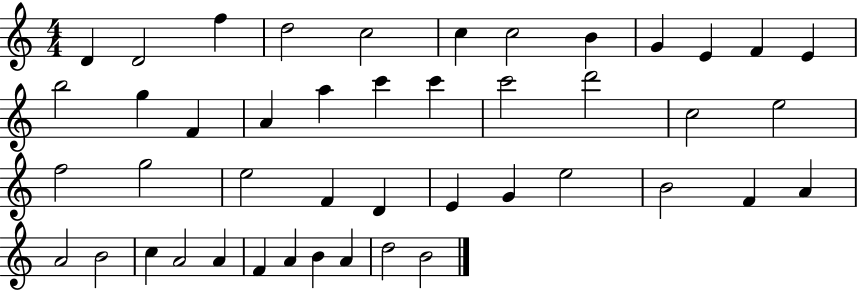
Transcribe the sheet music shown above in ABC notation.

X:1
T:
M:4/4
L:1/8
K:C
D2 D4 f2 | d4 c4 | c2 c4 B2 | G2 E2 F2 E2 |
b4 g2 F2 | A2 a2 c'2 c'2 | c'4 d'4 | c4 e4 |
f4 g4 | e4 F2 D2 | E2 G2 e4 | B4 F2 A2 |
A4 B4 | c2 A4 A2 | F2 A2 B2 A2 | d4 B4 |]